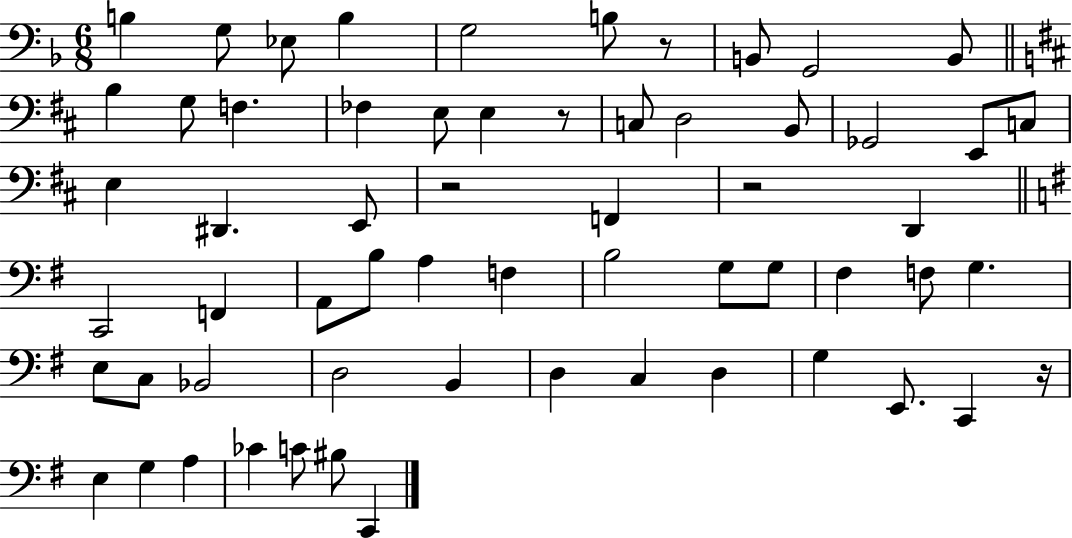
{
  \clef bass
  \numericTimeSignature
  \time 6/8
  \key f \major
  b4 g8 ees8 b4 | g2 b8 r8 | b,8 g,2 b,8 | \bar "||" \break \key d \major b4 g8 f4. | fes4 e8 e4 r8 | c8 d2 b,8 | ges,2 e,8 c8 | \break e4 dis,4. e,8 | r2 f,4 | r2 d,4 | \bar "||" \break \key g \major c,2 f,4 | a,8 b8 a4 f4 | b2 g8 g8 | fis4 f8 g4. | \break e8 c8 bes,2 | d2 b,4 | d4 c4 d4 | g4 e,8. c,4 r16 | \break e4 g4 a4 | ces'4 c'8 bis8 c,4 | \bar "|."
}